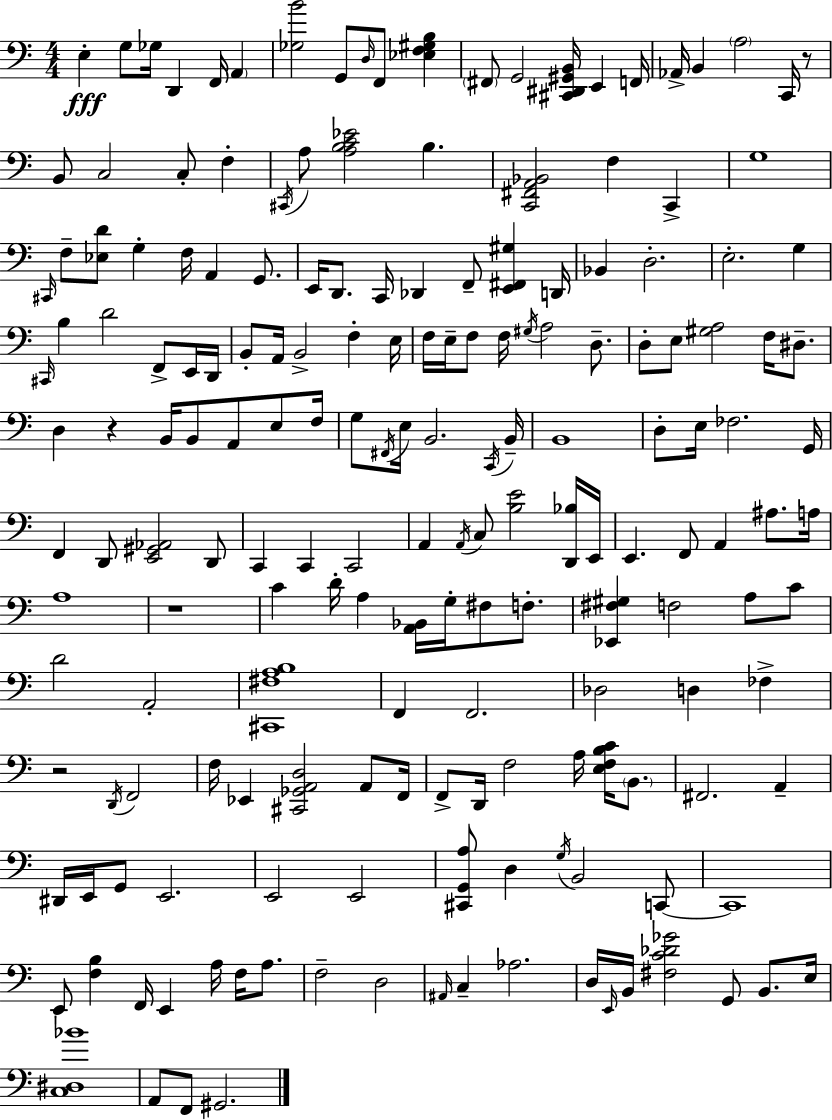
X:1
T:
M:4/4
L:1/8
K:Am clef=bass
!fff!.E,2 G, _G,/2 D,,2 F,,/2 A,,2 | [_G,B]4 =G,, {D,/2} F,, [_E,F,^G,B,]2 | ^F,, G,,4 [^C,,^D,,^G,,B,,]/2 E,,2 =F,,/2 | !accent!_A,,/2 B,,2 =A,4 C,,/2 z |
B,, C,4 .C, .F,2 | {/^C,,/2} A, [A,B,=C_E]4 B,3 | [C,,^F,,A,,_B,,]4 =F,2 !accent!C,,2 | G,8 |
{^C,,/2} !tenuto!F, [_E,D] .G,2 F,/2 A,,2 G,,3/2 | E,,/2 D,,3/2 C,,/2 _D,,2 !tenuto!F,, [E,,^F,,^G,]2 =D,,/2 | _B,,2 .D,6 | .E,6 G,2 |
{^C,,/2} B,2 D4 !accent!F,, E,,/2 D,,/2 | .B,, A,,/2 !accent!B,,4 .F,2 E,/2 | F,/2 !tenuto!E,/2 F, F,/2 {/^G,/2} A,4 !tenuto!D,3/2 | .D, E, [^G,A,]4 F,/2 !tenuto!^D,3/2 |
D,2 z2 B,,/2 B,, A,, E, F,/2 | G, {/^F,,/2} E,/2 B,,6 {/C,,/2} !tenuto!B,,/2 | B,,8 | .D, E,/2 _F,6 G,,/2 |
F,,2 D,, [E,,^G,,_A,,]4 D,, | C,,2 C,,2 C,,4 | A,,2 {/A,,/2} C, [B,E]4 [D,,_B,]/2 E,,/2 | E,,3 F,, A,,2 ^A,3/2 =A,/2 |
A,8 | z8 | C2 .D/2 A,2 [A,,_B,,]/2 .G,/2 ^F, .=F,3/2 | [_E,,^F,^G,]2 =F,4 A, C |
D4 .A,,4 | [^C,,^F,A,B,]8 | F,,2 F,,6 | _D,4 =D,2 !accent!_F,2 |
z4 {/D,,/2} F,,4 | F,/2 _E,,2 [^C,,_G,,A,,D,]4 A,, F,,/2 | !accent!F,, D,,/2 F,4 A,/2 [E,F,B,C]/2 B,,3/2 | ^F,,6 !tenuto!A,,2 |
^D,,/2 E,,/2 G,, E,,6 | E,,4 E,,4 | [^C,,G,,A,] D,2 {/G,/2} B,,4 =C,,- | C,,8 |
E,, [F,B,]2 F,,/2 E,,2 A,/2 F,/2 A,3/2 | !tenuto!F,4 D,4 | {^A,,/2} !tenuto!C,2 _A,6 | D,/2 {E,,/2} B,,/2 [^F,C_D_G]4 =G,, B,,3/2 E,/2 |
[C,^D,_B]8 | A,, F,, ^G,,6 |]